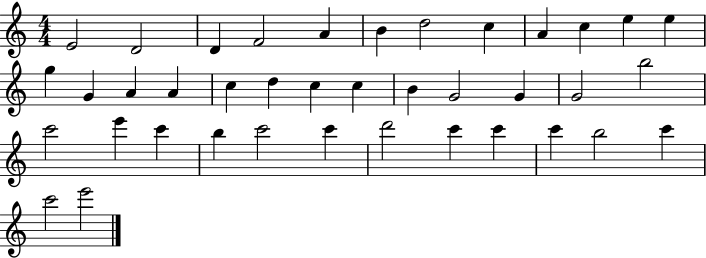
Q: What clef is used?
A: treble